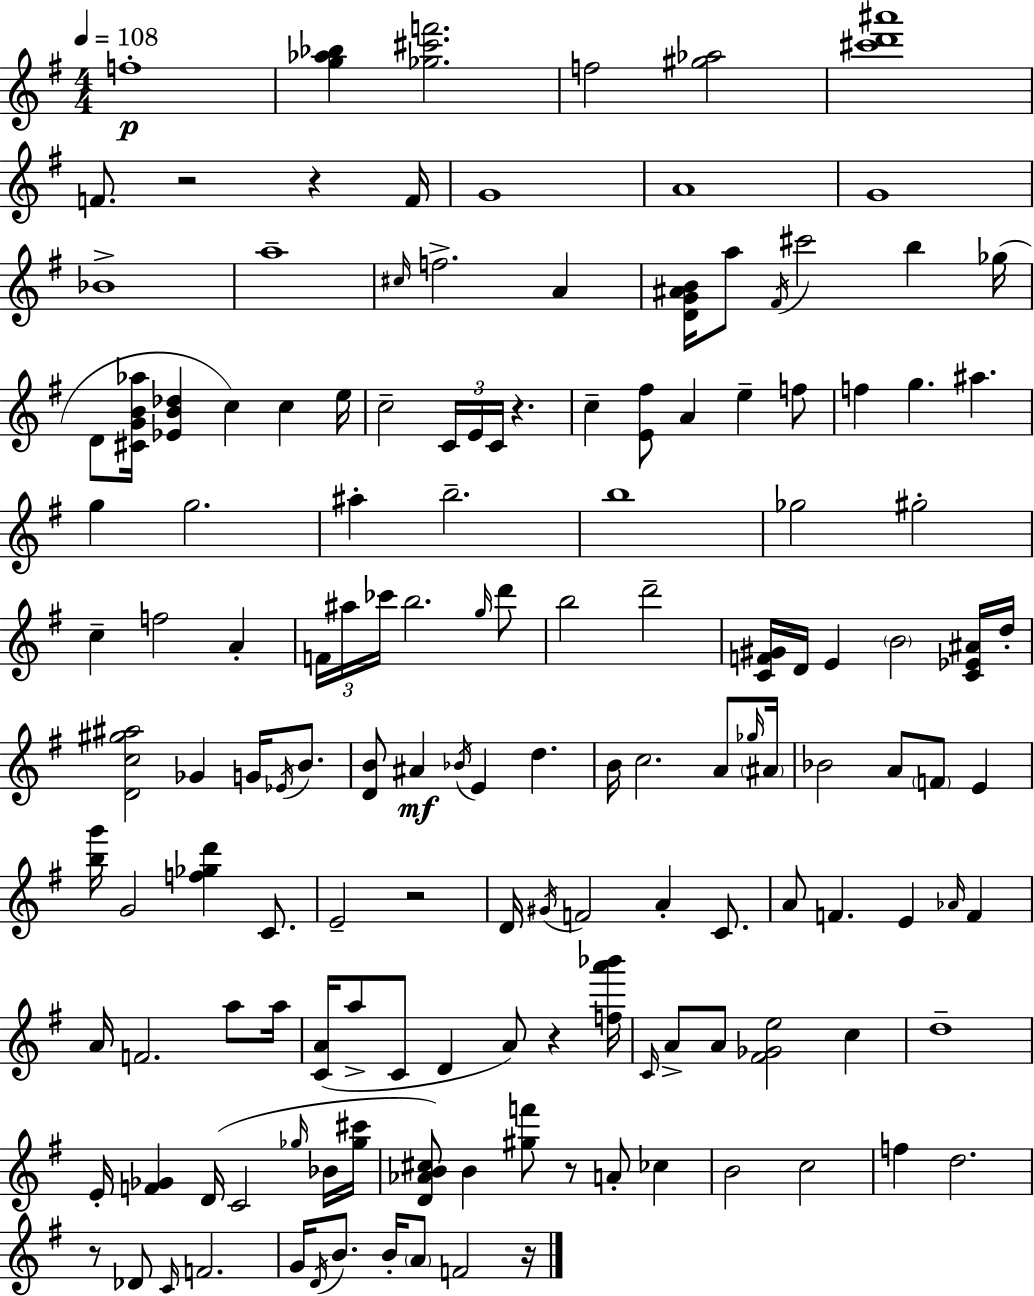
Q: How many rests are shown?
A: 8